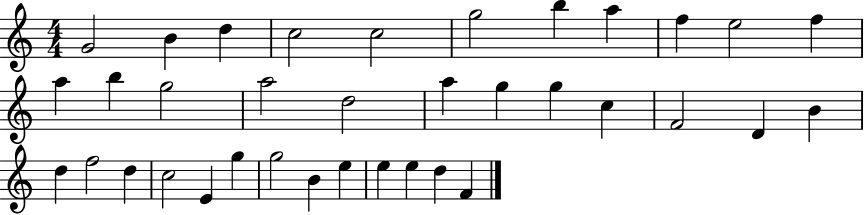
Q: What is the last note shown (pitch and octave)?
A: F4